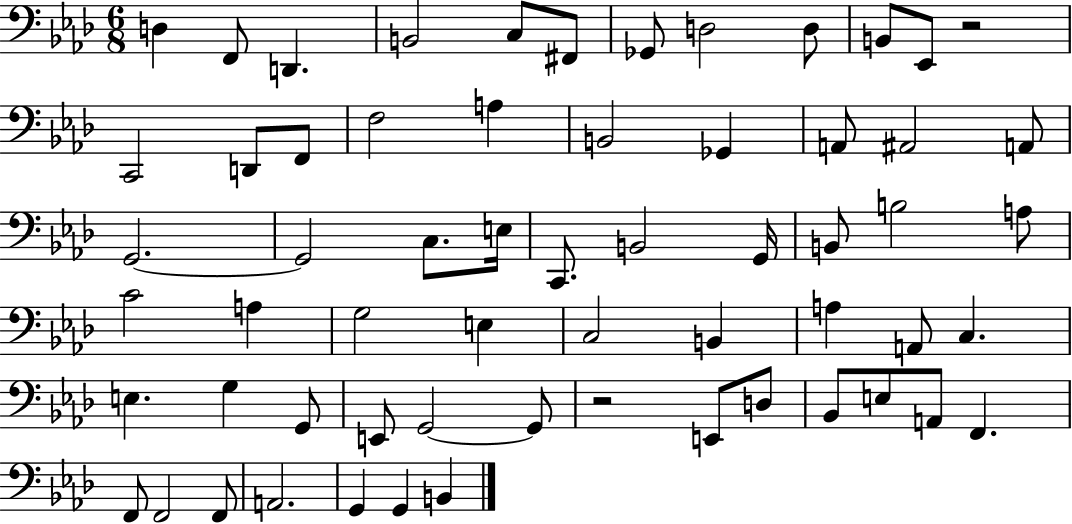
{
  \clef bass
  \numericTimeSignature
  \time 6/8
  \key aes \major
  d4 f,8 d,4. | b,2 c8 fis,8 | ges,8 d2 d8 | b,8 ees,8 r2 | \break c,2 d,8 f,8 | f2 a4 | b,2 ges,4 | a,8 ais,2 a,8 | \break g,2.~ | g,2 c8. e16 | c,8. b,2 g,16 | b,8 b2 a8 | \break c'2 a4 | g2 e4 | c2 b,4 | a4 a,8 c4. | \break e4. g4 g,8 | e,8 g,2~ g,8 | r2 e,8 d8 | bes,8 e8 a,8 f,4. | \break f,8 f,2 f,8 | a,2. | g,4 g,4 b,4 | \bar "|."
}